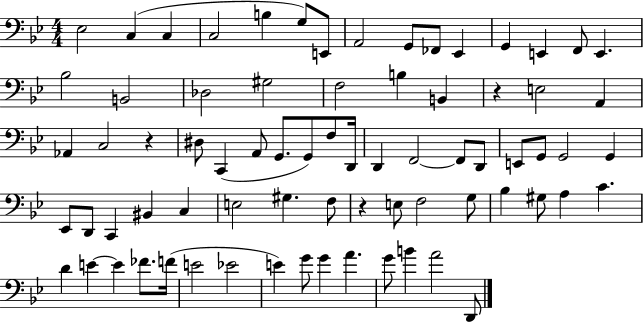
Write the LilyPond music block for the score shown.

{
  \clef bass
  \numericTimeSignature
  \time 4/4
  \key bes \major
  ees2 c4( c4 | c2 b4 g8) e,8 | a,2 g,8 fes,8 ees,4 | g,4 e,4 f,8 e,4. | \break bes2 b,2 | des2 gis2 | f2 b4 b,4 | r4 e2 a,4 | \break aes,4 c2 r4 | dis8 c,4( a,8 g,8. g,8) f8 d,16 | d,4 f,2~ f,8 d,8 | e,8 g,8 g,2 g,4 | \break ees,8 d,8 c,4 bis,4 c4 | e2 gis4. f8 | r4 e8 f2 g8 | bes4 gis8 a4 c'4. | \break d'4 e'4~ e'4 fes'8. f'16( | e'2 ees'2 | e'4) g'8 g'4 a'4. | g'8 b'4 a'2 d,8 | \break \bar "|."
}